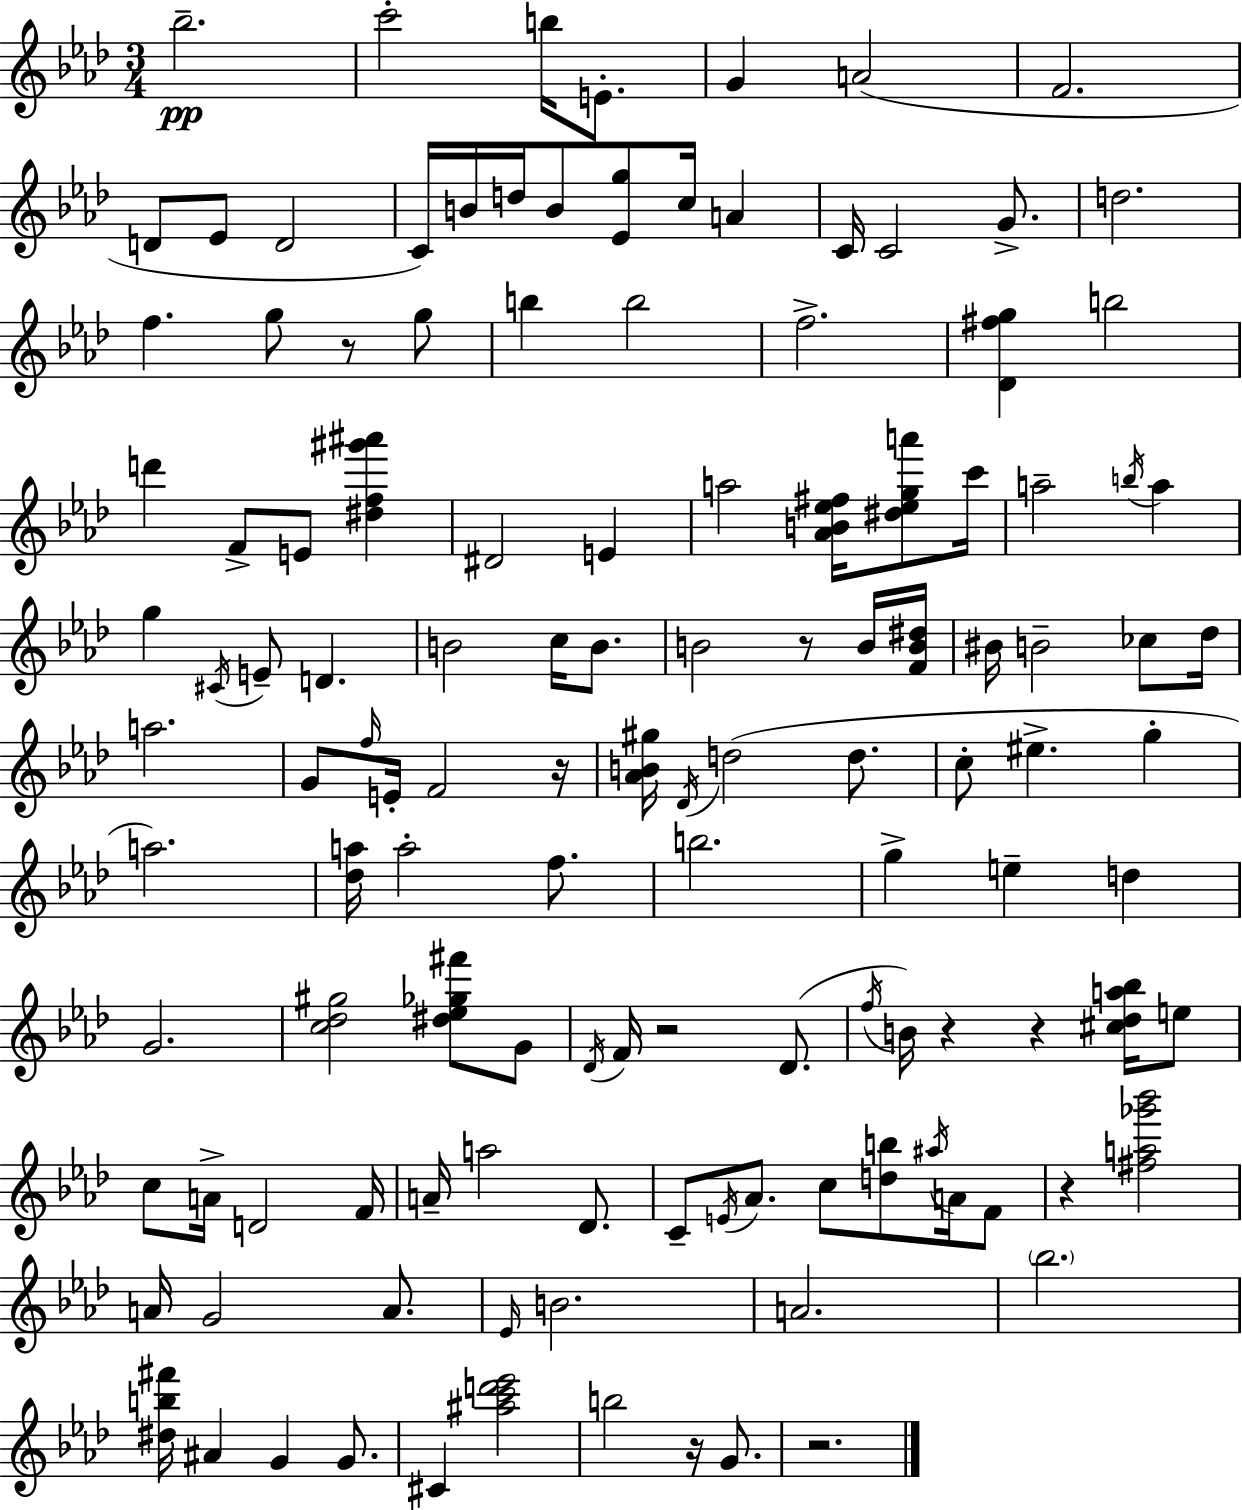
Bb5/h. C6/h B5/s E4/e. G4/q A4/h F4/h. D4/e Eb4/e D4/h C4/s B4/s D5/s B4/e [Eb4,G5]/e C5/s A4/q C4/s C4/h G4/e. D5/h. F5/q. G5/e R/e G5/e B5/q B5/h F5/h. [Db4,F#5,G5]/q B5/h D6/q F4/e E4/e [D#5,F5,G#6,A#6]/q D#4/h E4/q A5/h [Ab4,B4,Eb5,F#5]/s [D#5,Eb5,G5,A6]/e C6/s A5/h {B5/s} A5/q G5/q {C#4/s} E4/e D4/q. B4/h C5/s B4/e. B4/h R/e B4/s [F4,B4,D#5]/s B#4/s B4/h Cb5/e Db5/s A5/h. G4/e {F5/s} E4/s F4/h R/s [Ab4,B4,G#5]/s {Db4/s} D5/h D5/e. C5/e E#5/q. G5/q A5/h. [Db5,A5]/s A5/h F5/e. B5/h. G5/q E5/q D5/q G4/h. [C5,Db5,G#5]/h [D#5,Eb5,Gb5,F#6]/e G4/e {Db4/s} F4/s R/h Db4/e. {F5/s} B4/s R/q R/q [C#5,Db5,A5,Bb5]/s E5/e C5/e A4/s D4/h F4/s A4/s A5/h Db4/e. C4/e {E4/s} Ab4/e. C5/e [D5,B5]/e {A#5/s} A4/s F4/e R/q [F#5,A5,Gb6,Bb6]/h A4/s G4/h A4/e. {Eb4/s} B4/h. A4/h. Bb5/h. [D#5,B5,F#6]/s A#4/q G4/q G4/e. C#4/q [A#5,C6,D6,Eb6]/h B5/h R/s G4/e. R/h.